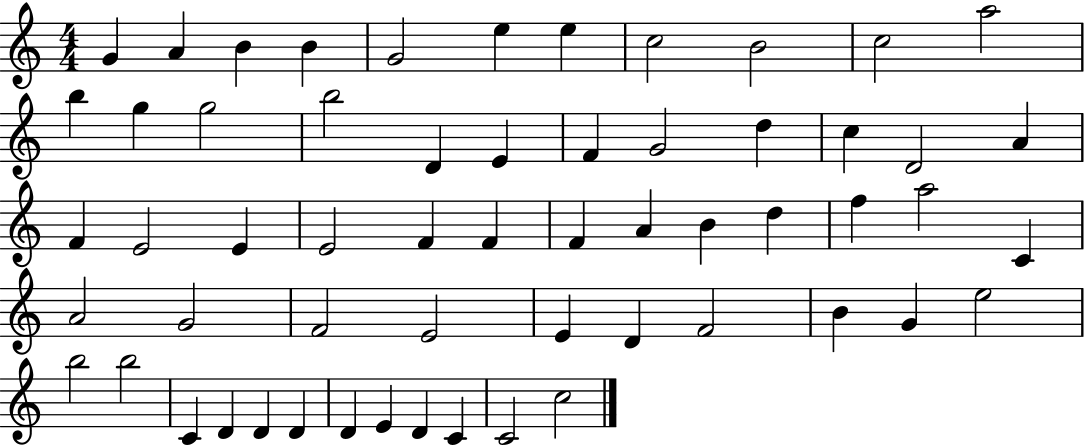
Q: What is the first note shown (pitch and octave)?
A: G4